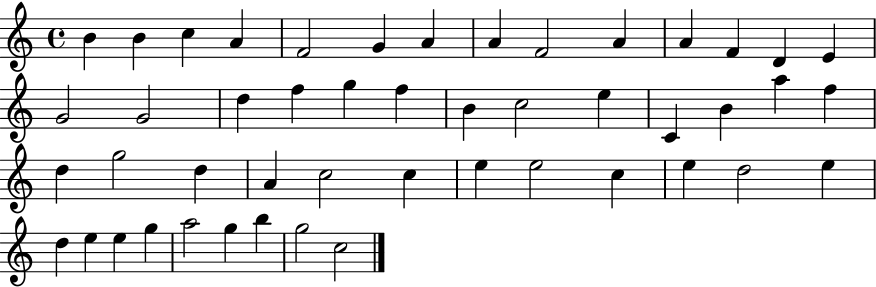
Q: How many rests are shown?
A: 0